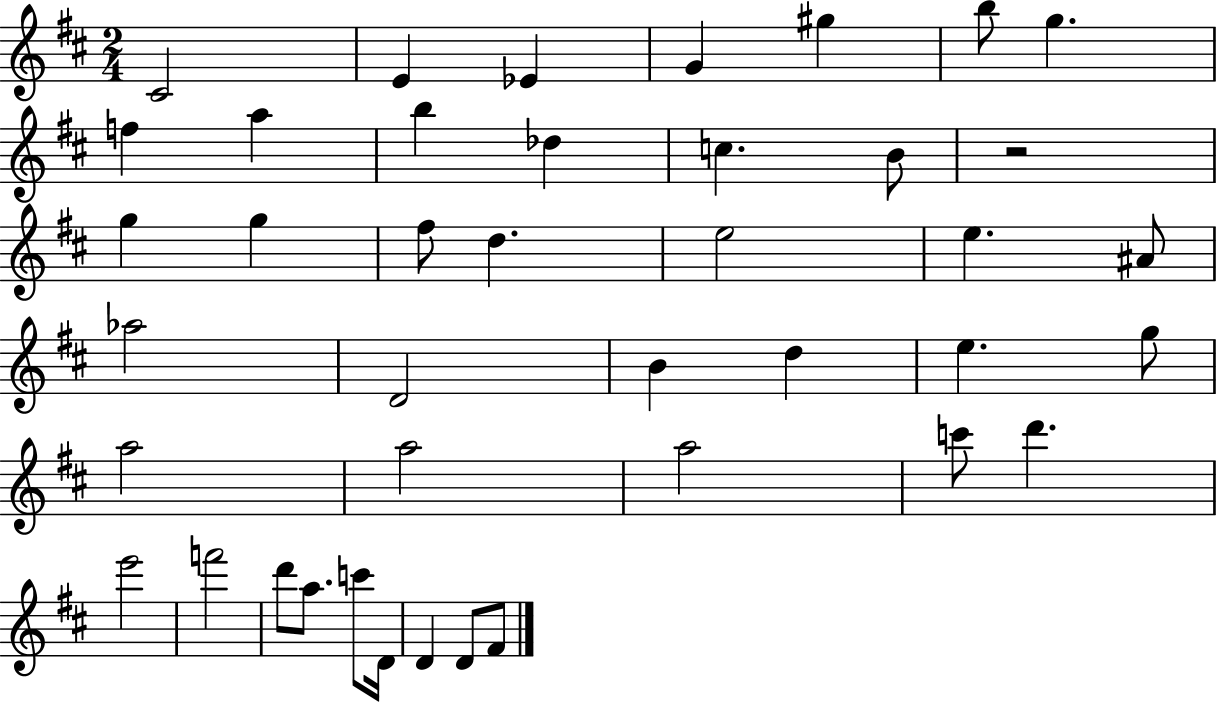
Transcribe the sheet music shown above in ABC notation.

X:1
T:
M:2/4
L:1/8
K:D
C4 | E2 _E2 | G2 ^g2 | b g3 |
=f2 a2 | b2 _d2 | =c3 B | z4 |
g2 g2 | f d3 | e4 | e3 ^A |
_a4 | D4 | B2 d2 | e3 g |
a4 | a4 | a4 | =c' d'3 |
e'4 | =f'4 | d' a3/2 =c' D/2 | D2 D F |]